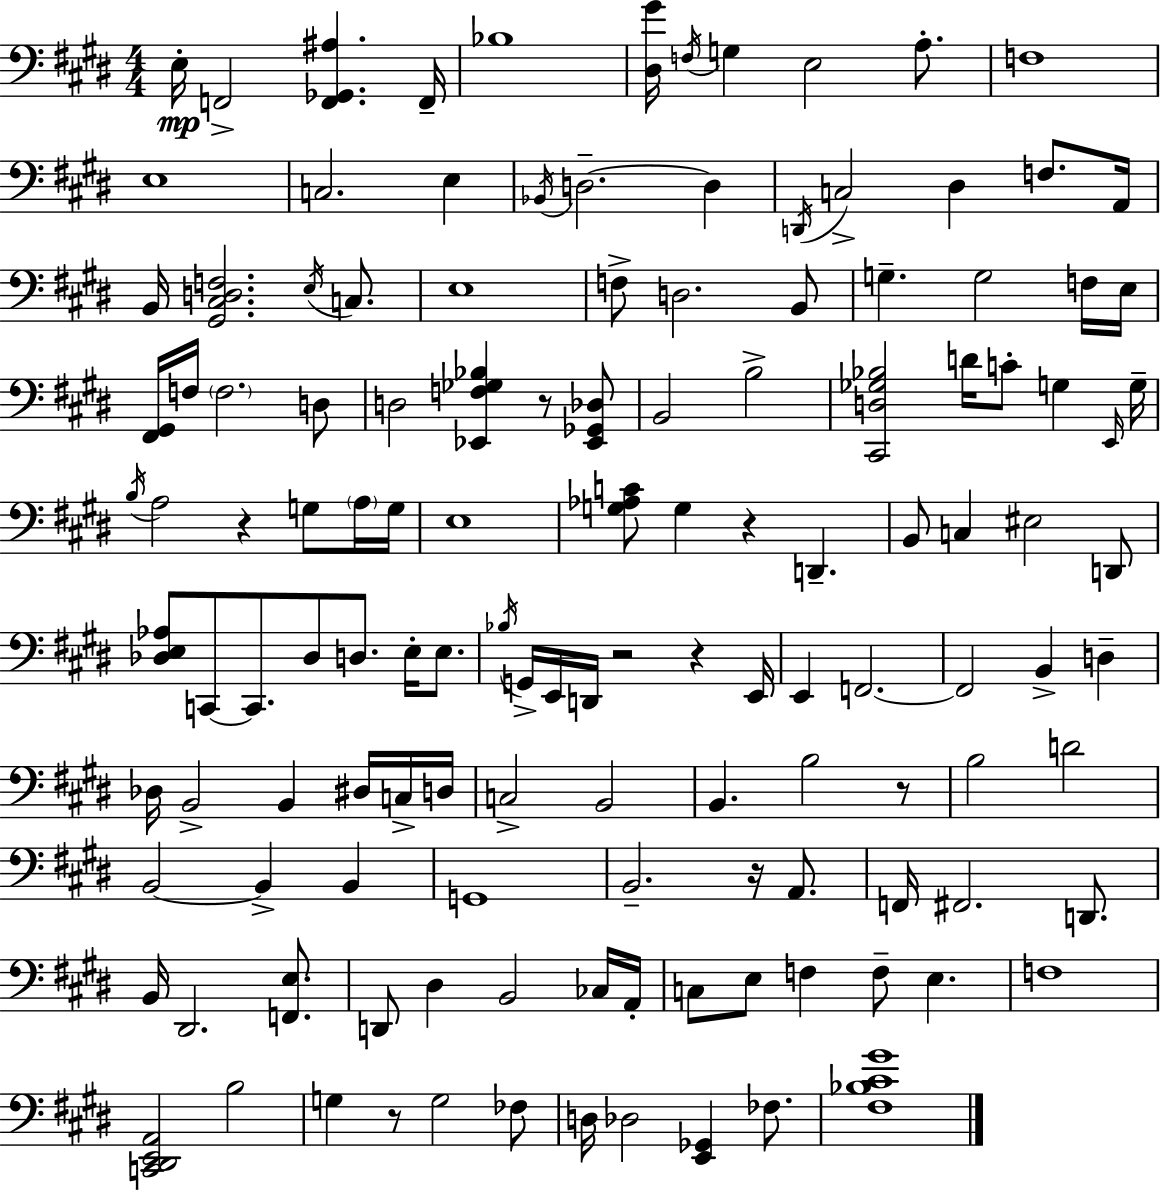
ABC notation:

X:1
T:
M:4/4
L:1/8
K:E clef=bass
!mp!.E,/2 !accent!=F,,4 [=F,,_G,,^A,]3 !tenuto!=F,,/2 | _B,8 | [D,G]/2 {/=F,/2} =G,2 E,4 .A,3/2 | =F,8 |
E,8 | =C,6 E,2 | {/_B,,/2} !tenuto!=D,6- =D,2 | {/=D,,/2} !accent!=C,4 ^D,2 =F,3/2 A,,/2 |
B,,/2 [G,,C,=D,=F,]6 {/E,/2} =C,3/2 | E,8 | !accent!=F, =D,6 B,, | !tenuto!=G,3 =G,4 =F,/2 E,/2 |
[F,,G,,]/2 =F,/2 =F,6 =D, | =D,4 [_E,,=F,_G,_B,]2 z [_E,,_G,,_D,] | B,,4 !accent!B,4 | [C,,=D,_G,_B,]4 =D/2 .=C =G,2 {E,,/2} !tenuto!=G,/2 |
{/B,/2} A,4 z2 =G, A,/2 =G,/2 | E,8 | [=G,_A,=C] =G,2 z2 !tenuto!=D,,3 | B,, =C,2 ^E,4 =D,, |
[_D,E,_A,] =C,,- =C,,3/2 _D, =D,3/2 .E,/2 E,3/2 | {/_B,/2} !accent!=G,,/2 E,,/2 =D,,/2 z4 z2 E,,/2 | E,,2 =F,,6- | =F,,4 !accent!B,,2 !tenuto!=D,2 |
_D,/2 !accent!B,,4 B,,2 ^D,/2 !accent!=C,/2 =D,/2 | !accent!=C,4 B,,4 | B,,3 B,4 z | B,4 =D4 |
B,,4- !accent!B,,2 B,,2 | =G,,8 | !tenuto!B,,6 z/2 A,,3/2 | =F,,/2 ^F,,6 =D,,3/2 |
B,,/2 D,,6 [=F,,E,]3/2 | =D,, ^D,2 B,,4 _C,/2 .A,,/2 | =C, E, =F,2 !tenuto!=F, E,3 | =F,8 |
[=C,,D,,E,,A,,]4 B,4 | =G,2 z =G,4 _F, | =D,/2 _D,4 [E,,_G,,]2 _F,3/2 | [F,_B,CG]8 |]